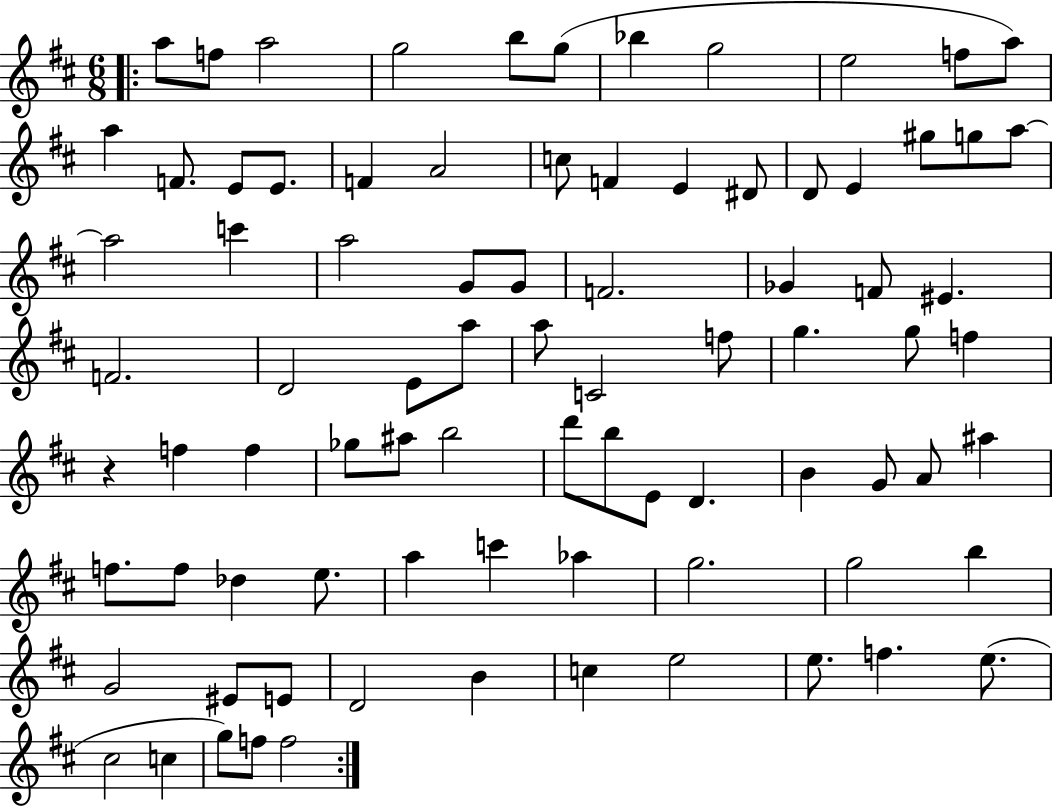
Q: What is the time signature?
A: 6/8